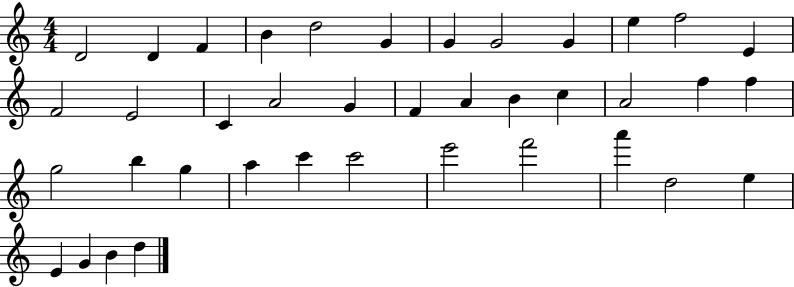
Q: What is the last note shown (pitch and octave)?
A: D5